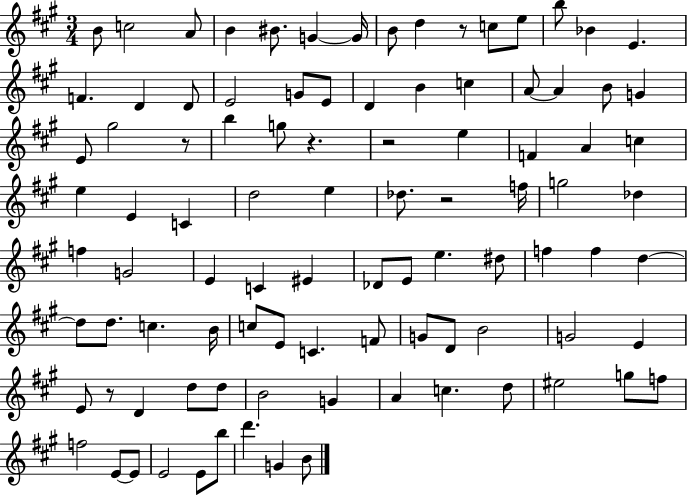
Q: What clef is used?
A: treble